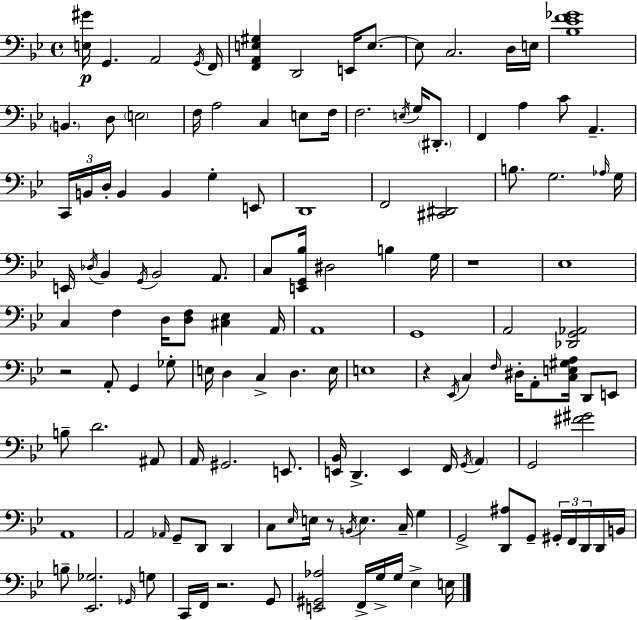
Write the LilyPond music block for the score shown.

{
  \clef bass
  \time 4/4
  \defaultTimeSignature
  \key g \minor
  <e gis'>16\p g,4. a,2 \acciaccatura { g,16 } f,16 | <f, a, e gis>4 d,2 e,16 e8.~ | e8 c2. d16 e16 | <bes ees' f' ges'>1 | \break \parenthesize b,4. d8 \parenthesize e2 | f16 a2 c4 e8 f16 | f2. \acciaccatura { e16 } g16 \parenthesize dis,8.-. | f,4 a4 c'8 a,4.-- | \break \tuplet 3/2 { c,16 b,16 d16-. } b,4 b,4 g4-. e,8 | d,1 | f,2 <cis, dis,>2 | b8. g2. \grace { aes16 } g16 | \break e,16 \acciaccatura { des16 } bes,4 \acciaccatura { g,16 } bes,2 a,8. | c8 <e, g, bes>16 dis2 b4 g16 | r1 | ees1 | \break c4 f4 d16 <d f>8 <cis ees>4 a,16 | a,1 | g,1 | a,2 <des, g, aes,>2 | \break r2 a,8-. g,4 ges8-. | e16 d4 c4-> d4. e16 | e1 | r4 \acciaccatura { ees,16 } c4 \grace { f16 } dis16-. a,8-. <c e gis a>16 d,8 e,8 | \break b8-- d'2. ais,8 | a,16 gis,2. e,8. | <e, bes,>16 d,4.-> e,4 f,16 \acciaccatura { g,16 } \parenthesize a,4 | g,2 <fis' gis'>2 | \break a,1 | a,2 \grace { aes,16 } g,8-- d,8 d,4 | c8 \grace { ees16 } e16 r8 \acciaccatura { b,16 } e4. c16-- g4 | g,2-> <d, ais>8 g,8-- \tuplet 3/2 { gis,16-. f,16 d,16 } d,16 b,16 | \break b8-- <ees, ges>2. \grace { ges,16 } g8 | c,16 f,16 r2. g,8 | <e, gis, aes>2 f,16-> g16-> g16 ees4-> e16 | \bar "|."
}